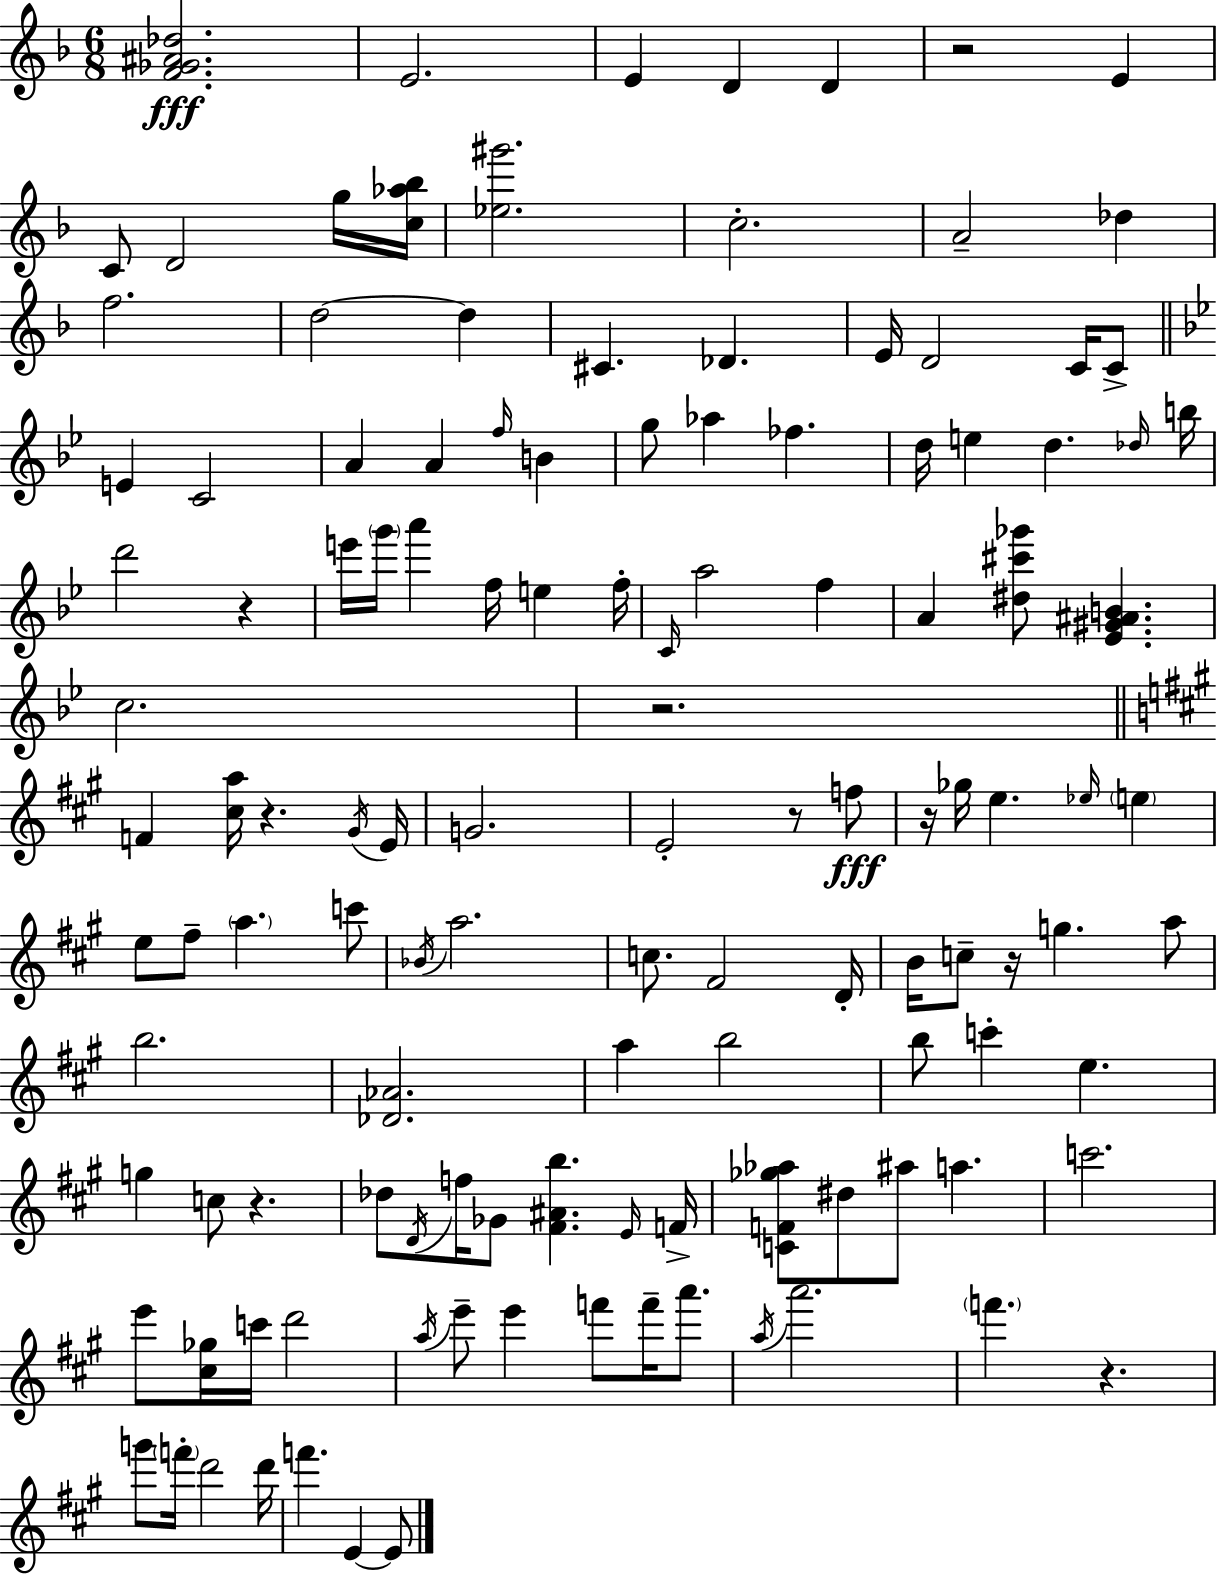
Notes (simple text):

[F4,Gb4,A#4,Db5]/h. E4/h. E4/q D4/q D4/q R/h E4/q C4/e D4/h G5/s [C5,Ab5,Bb5]/s [Eb5,G#6]/h. C5/h. A4/h Db5/q F5/h. D5/h D5/q C#4/q. Db4/q. E4/s D4/h C4/s C4/e E4/q C4/h A4/q A4/q {F5/s} B4/q G5/e Ab5/q Fb5/q. D5/s E5/q D5/q. {Db5/s} B5/s D6/h R/q E6/s G6/s A6/q F5/s E5/q F5/s {C4/s} A5/h F5/q A4/q [D#5,C#6,Gb6]/e [Eb4,G#4,A#4,B4]/q. C5/h. R/h. F4/q [C#5,A5]/s R/q. {G#4/s} E4/s G4/h. E4/h R/e F5/e R/s Gb5/s E5/q. {Eb5/s} E5/q E5/e F#5/e A5/q. C6/e {Bb4/s} A5/h. C5/e. F#4/h D4/s B4/s C5/e R/s G5/q. A5/e B5/h. [Db4,Ab4]/h. A5/q B5/h B5/e C6/q E5/q. G5/q C5/e R/q. Db5/e {D4/s} F5/s Gb4/e [F#4,A#4,B5]/q. {E4/s} F4/s [C4,F4,Gb5,Ab5]/e D#5/e A#5/e A5/q. C6/h. E6/e [C#5,Gb5]/s C6/s D6/h {A5/s} E6/e E6/q F6/e F6/s A6/e. {A5/s} A6/h. F6/q. R/q. G6/e F6/s D6/h D6/s F6/q. E4/q E4/e